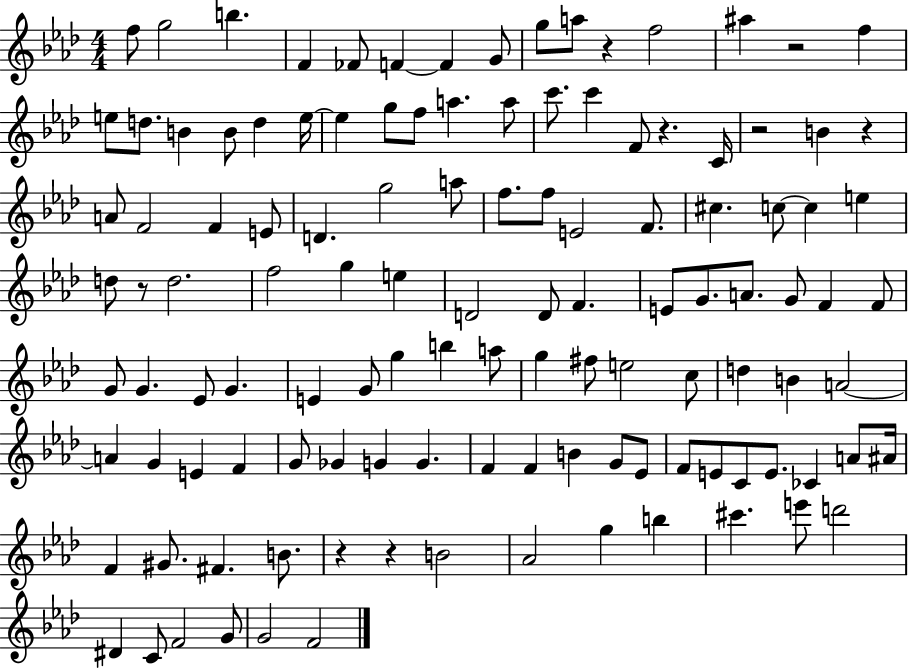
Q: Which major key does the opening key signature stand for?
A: Ab major